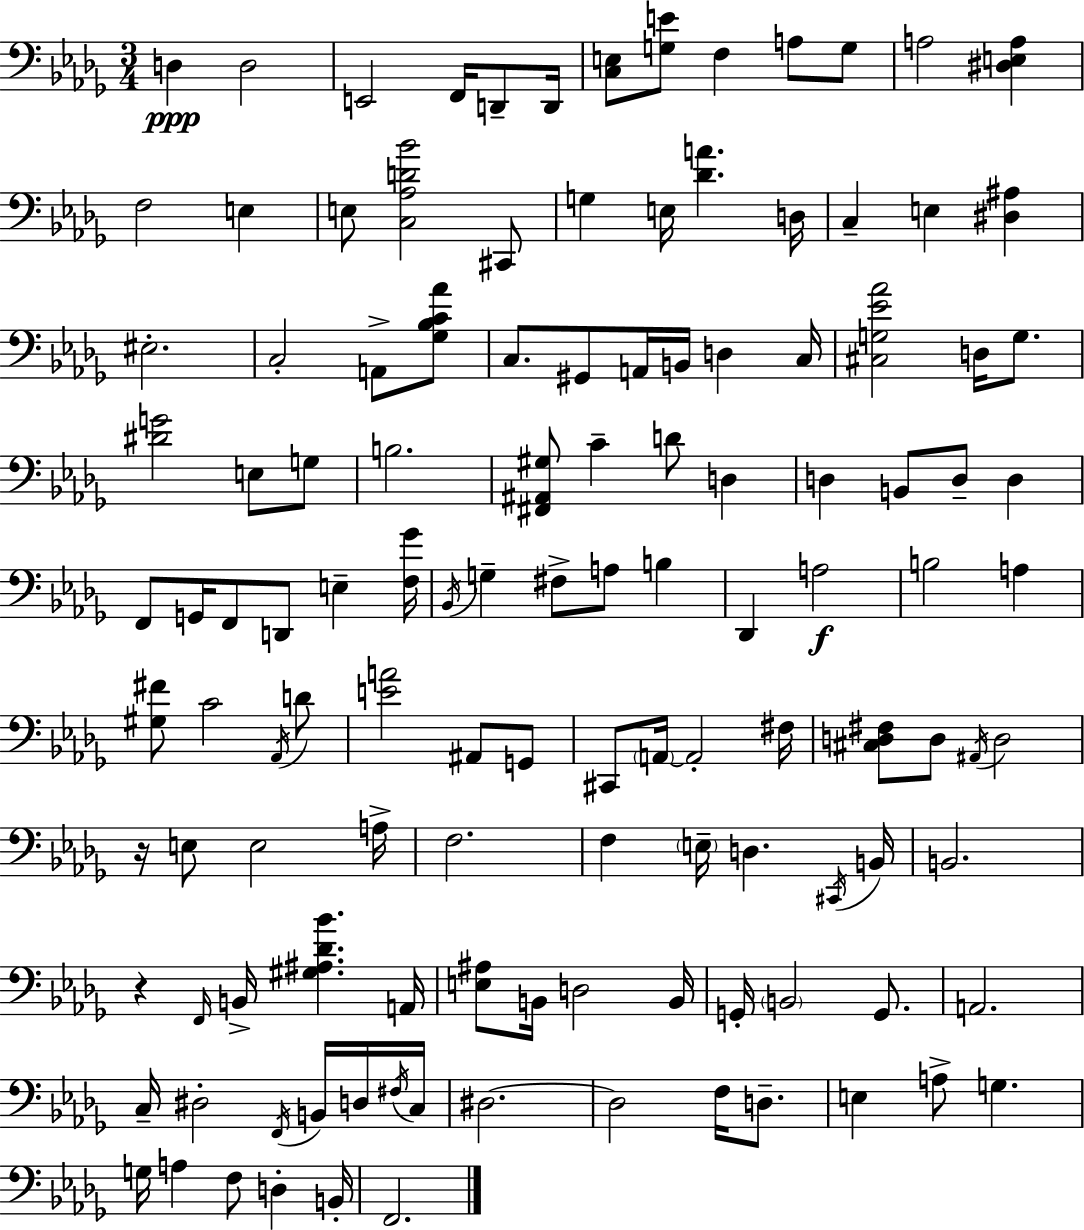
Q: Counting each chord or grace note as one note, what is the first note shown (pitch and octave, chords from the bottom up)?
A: D3